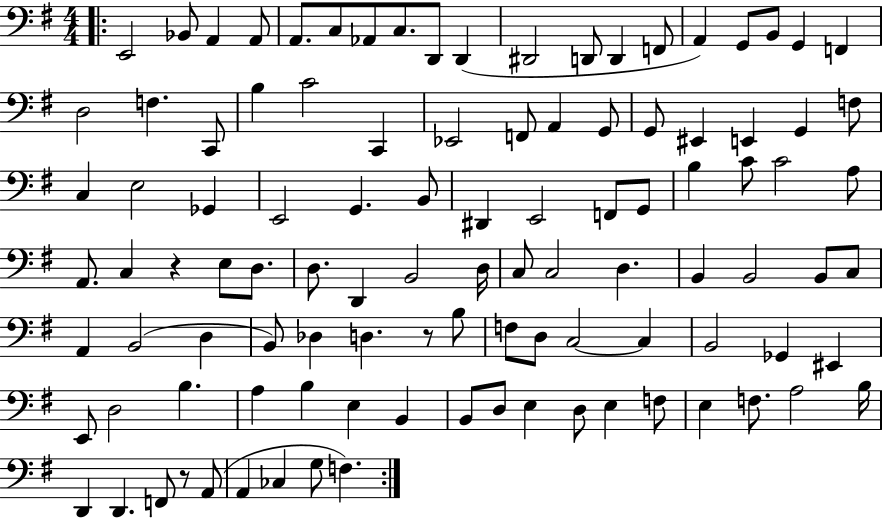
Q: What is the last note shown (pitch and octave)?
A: F3